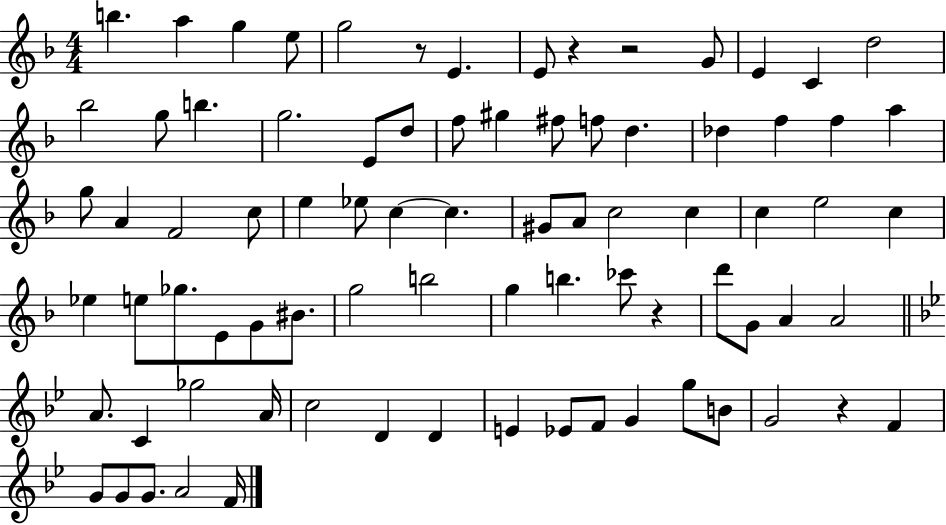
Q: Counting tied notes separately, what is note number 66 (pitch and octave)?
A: F4